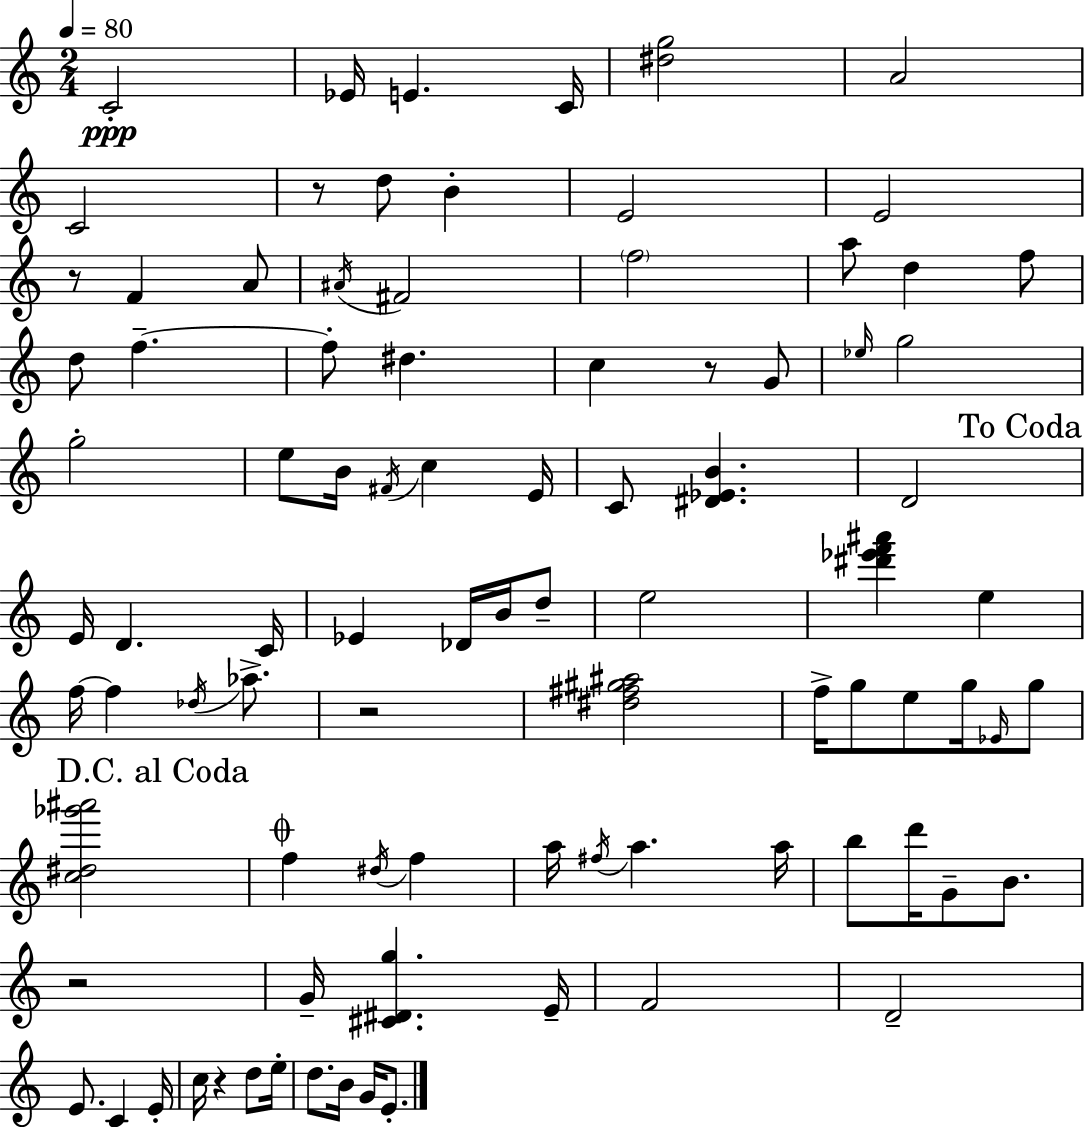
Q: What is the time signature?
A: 2/4